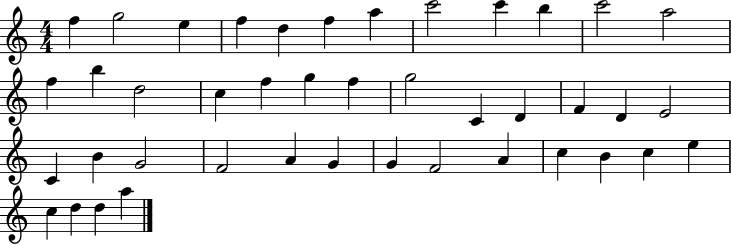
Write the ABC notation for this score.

X:1
T:
M:4/4
L:1/8
K:C
f2 g4 e2 | f2 d2 f2 a2 | c'4 c'2 b2 | c'4 a4 |
f2 b2 d4 | c2 f2 g2 f2 | g4 C2 D2 | F2 D2 E4 |
C2 B2 G4 | F4 A2 G2 | G2 F4 A2 | c2 B2 c2 e2 |
c2 d2 d2 a2 |]